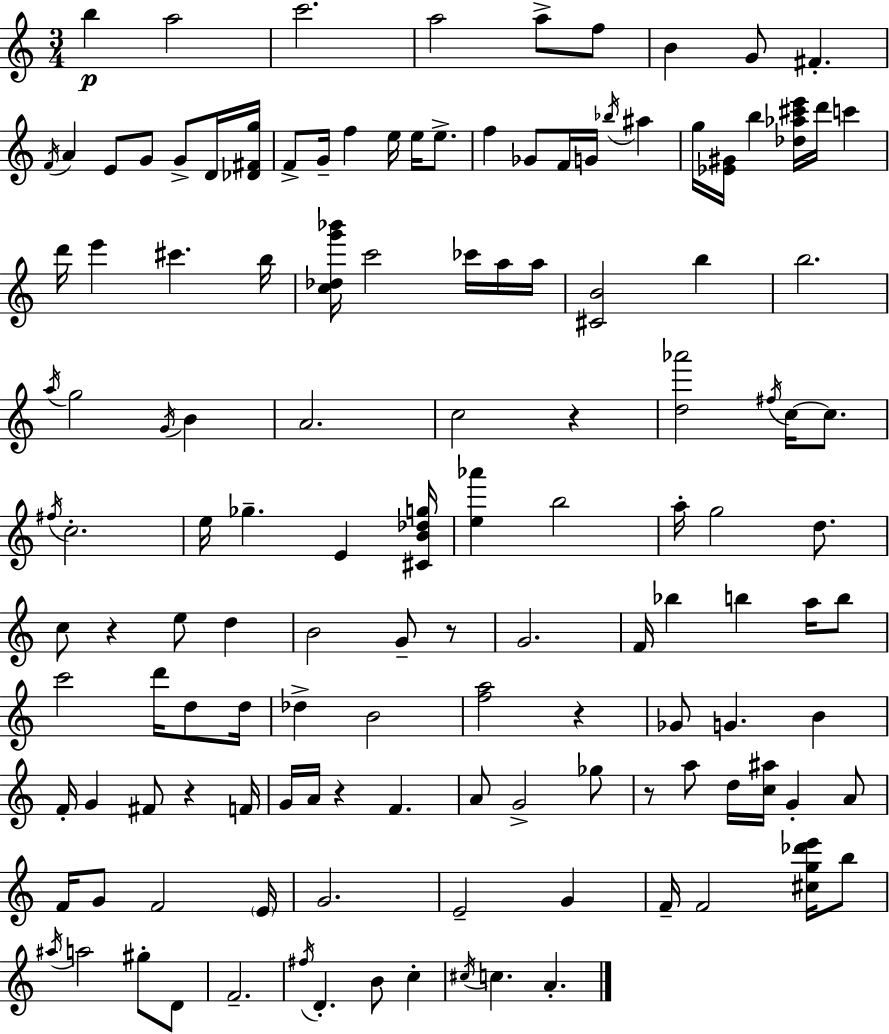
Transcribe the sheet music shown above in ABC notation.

X:1
T:
M:3/4
L:1/8
K:Am
!p!b2 a4 | c'6 | a4 !accent!a f | B2 G .^F3 |
{/F/2} A2 E G !accent!G D/2 [_D^Fg]/2 | !accent!F !tenuto!G/2 f2 e/2 e/2 !accent!e3/2 | f2 _G F/2 =G/2 {/_b/2} ^a2 | g/2 [_E^G]/2 b2 [_d_a^c'=e']/2 =d'/2 =c'2 |
d'/2 e'2 ^c'3 b/2 | [c_dg'_b']/2 c'4 _c'/2 a/2 a/2 | [^CB]4 b2 | b6 |
{/a/2} g4 {/G/2} B2 | A6 | c4 z2 | [d_a']4 {/^f/2} c/2- c3/2 |
{/^f/2} .c6 | e/2 !tenuto!_g3 E2 [^CB_d=g]/2 | [e_a']2 b4 | .a/2 g4 d3/2 |
c z2 e d2 | B4 !tenuto!G z | G6 | F/2 _b2 =b2 a/2 =b |
c'4 d'/2 d d/2 | !accent!_d2 B4 | [fa]4 z2 | _G =G3 B2 |
.F/2 G2 ^F z2 =F/2 | G/2 A/2 z2 F3 | A !accent!G4 _g | z a d/2 [c^a]/2 .G2 =A |
F/2 G F4 E/2 | G6 | !tenuto!E4 G2 | !tenuto!F/2 F4 [^cg_d'e']/2 b |
{/^a/2} =a4 .^g D | !tenuto!F6 | {/^f/2} .D3 B .c2 | {/^c/2} =c3 .A3 |]